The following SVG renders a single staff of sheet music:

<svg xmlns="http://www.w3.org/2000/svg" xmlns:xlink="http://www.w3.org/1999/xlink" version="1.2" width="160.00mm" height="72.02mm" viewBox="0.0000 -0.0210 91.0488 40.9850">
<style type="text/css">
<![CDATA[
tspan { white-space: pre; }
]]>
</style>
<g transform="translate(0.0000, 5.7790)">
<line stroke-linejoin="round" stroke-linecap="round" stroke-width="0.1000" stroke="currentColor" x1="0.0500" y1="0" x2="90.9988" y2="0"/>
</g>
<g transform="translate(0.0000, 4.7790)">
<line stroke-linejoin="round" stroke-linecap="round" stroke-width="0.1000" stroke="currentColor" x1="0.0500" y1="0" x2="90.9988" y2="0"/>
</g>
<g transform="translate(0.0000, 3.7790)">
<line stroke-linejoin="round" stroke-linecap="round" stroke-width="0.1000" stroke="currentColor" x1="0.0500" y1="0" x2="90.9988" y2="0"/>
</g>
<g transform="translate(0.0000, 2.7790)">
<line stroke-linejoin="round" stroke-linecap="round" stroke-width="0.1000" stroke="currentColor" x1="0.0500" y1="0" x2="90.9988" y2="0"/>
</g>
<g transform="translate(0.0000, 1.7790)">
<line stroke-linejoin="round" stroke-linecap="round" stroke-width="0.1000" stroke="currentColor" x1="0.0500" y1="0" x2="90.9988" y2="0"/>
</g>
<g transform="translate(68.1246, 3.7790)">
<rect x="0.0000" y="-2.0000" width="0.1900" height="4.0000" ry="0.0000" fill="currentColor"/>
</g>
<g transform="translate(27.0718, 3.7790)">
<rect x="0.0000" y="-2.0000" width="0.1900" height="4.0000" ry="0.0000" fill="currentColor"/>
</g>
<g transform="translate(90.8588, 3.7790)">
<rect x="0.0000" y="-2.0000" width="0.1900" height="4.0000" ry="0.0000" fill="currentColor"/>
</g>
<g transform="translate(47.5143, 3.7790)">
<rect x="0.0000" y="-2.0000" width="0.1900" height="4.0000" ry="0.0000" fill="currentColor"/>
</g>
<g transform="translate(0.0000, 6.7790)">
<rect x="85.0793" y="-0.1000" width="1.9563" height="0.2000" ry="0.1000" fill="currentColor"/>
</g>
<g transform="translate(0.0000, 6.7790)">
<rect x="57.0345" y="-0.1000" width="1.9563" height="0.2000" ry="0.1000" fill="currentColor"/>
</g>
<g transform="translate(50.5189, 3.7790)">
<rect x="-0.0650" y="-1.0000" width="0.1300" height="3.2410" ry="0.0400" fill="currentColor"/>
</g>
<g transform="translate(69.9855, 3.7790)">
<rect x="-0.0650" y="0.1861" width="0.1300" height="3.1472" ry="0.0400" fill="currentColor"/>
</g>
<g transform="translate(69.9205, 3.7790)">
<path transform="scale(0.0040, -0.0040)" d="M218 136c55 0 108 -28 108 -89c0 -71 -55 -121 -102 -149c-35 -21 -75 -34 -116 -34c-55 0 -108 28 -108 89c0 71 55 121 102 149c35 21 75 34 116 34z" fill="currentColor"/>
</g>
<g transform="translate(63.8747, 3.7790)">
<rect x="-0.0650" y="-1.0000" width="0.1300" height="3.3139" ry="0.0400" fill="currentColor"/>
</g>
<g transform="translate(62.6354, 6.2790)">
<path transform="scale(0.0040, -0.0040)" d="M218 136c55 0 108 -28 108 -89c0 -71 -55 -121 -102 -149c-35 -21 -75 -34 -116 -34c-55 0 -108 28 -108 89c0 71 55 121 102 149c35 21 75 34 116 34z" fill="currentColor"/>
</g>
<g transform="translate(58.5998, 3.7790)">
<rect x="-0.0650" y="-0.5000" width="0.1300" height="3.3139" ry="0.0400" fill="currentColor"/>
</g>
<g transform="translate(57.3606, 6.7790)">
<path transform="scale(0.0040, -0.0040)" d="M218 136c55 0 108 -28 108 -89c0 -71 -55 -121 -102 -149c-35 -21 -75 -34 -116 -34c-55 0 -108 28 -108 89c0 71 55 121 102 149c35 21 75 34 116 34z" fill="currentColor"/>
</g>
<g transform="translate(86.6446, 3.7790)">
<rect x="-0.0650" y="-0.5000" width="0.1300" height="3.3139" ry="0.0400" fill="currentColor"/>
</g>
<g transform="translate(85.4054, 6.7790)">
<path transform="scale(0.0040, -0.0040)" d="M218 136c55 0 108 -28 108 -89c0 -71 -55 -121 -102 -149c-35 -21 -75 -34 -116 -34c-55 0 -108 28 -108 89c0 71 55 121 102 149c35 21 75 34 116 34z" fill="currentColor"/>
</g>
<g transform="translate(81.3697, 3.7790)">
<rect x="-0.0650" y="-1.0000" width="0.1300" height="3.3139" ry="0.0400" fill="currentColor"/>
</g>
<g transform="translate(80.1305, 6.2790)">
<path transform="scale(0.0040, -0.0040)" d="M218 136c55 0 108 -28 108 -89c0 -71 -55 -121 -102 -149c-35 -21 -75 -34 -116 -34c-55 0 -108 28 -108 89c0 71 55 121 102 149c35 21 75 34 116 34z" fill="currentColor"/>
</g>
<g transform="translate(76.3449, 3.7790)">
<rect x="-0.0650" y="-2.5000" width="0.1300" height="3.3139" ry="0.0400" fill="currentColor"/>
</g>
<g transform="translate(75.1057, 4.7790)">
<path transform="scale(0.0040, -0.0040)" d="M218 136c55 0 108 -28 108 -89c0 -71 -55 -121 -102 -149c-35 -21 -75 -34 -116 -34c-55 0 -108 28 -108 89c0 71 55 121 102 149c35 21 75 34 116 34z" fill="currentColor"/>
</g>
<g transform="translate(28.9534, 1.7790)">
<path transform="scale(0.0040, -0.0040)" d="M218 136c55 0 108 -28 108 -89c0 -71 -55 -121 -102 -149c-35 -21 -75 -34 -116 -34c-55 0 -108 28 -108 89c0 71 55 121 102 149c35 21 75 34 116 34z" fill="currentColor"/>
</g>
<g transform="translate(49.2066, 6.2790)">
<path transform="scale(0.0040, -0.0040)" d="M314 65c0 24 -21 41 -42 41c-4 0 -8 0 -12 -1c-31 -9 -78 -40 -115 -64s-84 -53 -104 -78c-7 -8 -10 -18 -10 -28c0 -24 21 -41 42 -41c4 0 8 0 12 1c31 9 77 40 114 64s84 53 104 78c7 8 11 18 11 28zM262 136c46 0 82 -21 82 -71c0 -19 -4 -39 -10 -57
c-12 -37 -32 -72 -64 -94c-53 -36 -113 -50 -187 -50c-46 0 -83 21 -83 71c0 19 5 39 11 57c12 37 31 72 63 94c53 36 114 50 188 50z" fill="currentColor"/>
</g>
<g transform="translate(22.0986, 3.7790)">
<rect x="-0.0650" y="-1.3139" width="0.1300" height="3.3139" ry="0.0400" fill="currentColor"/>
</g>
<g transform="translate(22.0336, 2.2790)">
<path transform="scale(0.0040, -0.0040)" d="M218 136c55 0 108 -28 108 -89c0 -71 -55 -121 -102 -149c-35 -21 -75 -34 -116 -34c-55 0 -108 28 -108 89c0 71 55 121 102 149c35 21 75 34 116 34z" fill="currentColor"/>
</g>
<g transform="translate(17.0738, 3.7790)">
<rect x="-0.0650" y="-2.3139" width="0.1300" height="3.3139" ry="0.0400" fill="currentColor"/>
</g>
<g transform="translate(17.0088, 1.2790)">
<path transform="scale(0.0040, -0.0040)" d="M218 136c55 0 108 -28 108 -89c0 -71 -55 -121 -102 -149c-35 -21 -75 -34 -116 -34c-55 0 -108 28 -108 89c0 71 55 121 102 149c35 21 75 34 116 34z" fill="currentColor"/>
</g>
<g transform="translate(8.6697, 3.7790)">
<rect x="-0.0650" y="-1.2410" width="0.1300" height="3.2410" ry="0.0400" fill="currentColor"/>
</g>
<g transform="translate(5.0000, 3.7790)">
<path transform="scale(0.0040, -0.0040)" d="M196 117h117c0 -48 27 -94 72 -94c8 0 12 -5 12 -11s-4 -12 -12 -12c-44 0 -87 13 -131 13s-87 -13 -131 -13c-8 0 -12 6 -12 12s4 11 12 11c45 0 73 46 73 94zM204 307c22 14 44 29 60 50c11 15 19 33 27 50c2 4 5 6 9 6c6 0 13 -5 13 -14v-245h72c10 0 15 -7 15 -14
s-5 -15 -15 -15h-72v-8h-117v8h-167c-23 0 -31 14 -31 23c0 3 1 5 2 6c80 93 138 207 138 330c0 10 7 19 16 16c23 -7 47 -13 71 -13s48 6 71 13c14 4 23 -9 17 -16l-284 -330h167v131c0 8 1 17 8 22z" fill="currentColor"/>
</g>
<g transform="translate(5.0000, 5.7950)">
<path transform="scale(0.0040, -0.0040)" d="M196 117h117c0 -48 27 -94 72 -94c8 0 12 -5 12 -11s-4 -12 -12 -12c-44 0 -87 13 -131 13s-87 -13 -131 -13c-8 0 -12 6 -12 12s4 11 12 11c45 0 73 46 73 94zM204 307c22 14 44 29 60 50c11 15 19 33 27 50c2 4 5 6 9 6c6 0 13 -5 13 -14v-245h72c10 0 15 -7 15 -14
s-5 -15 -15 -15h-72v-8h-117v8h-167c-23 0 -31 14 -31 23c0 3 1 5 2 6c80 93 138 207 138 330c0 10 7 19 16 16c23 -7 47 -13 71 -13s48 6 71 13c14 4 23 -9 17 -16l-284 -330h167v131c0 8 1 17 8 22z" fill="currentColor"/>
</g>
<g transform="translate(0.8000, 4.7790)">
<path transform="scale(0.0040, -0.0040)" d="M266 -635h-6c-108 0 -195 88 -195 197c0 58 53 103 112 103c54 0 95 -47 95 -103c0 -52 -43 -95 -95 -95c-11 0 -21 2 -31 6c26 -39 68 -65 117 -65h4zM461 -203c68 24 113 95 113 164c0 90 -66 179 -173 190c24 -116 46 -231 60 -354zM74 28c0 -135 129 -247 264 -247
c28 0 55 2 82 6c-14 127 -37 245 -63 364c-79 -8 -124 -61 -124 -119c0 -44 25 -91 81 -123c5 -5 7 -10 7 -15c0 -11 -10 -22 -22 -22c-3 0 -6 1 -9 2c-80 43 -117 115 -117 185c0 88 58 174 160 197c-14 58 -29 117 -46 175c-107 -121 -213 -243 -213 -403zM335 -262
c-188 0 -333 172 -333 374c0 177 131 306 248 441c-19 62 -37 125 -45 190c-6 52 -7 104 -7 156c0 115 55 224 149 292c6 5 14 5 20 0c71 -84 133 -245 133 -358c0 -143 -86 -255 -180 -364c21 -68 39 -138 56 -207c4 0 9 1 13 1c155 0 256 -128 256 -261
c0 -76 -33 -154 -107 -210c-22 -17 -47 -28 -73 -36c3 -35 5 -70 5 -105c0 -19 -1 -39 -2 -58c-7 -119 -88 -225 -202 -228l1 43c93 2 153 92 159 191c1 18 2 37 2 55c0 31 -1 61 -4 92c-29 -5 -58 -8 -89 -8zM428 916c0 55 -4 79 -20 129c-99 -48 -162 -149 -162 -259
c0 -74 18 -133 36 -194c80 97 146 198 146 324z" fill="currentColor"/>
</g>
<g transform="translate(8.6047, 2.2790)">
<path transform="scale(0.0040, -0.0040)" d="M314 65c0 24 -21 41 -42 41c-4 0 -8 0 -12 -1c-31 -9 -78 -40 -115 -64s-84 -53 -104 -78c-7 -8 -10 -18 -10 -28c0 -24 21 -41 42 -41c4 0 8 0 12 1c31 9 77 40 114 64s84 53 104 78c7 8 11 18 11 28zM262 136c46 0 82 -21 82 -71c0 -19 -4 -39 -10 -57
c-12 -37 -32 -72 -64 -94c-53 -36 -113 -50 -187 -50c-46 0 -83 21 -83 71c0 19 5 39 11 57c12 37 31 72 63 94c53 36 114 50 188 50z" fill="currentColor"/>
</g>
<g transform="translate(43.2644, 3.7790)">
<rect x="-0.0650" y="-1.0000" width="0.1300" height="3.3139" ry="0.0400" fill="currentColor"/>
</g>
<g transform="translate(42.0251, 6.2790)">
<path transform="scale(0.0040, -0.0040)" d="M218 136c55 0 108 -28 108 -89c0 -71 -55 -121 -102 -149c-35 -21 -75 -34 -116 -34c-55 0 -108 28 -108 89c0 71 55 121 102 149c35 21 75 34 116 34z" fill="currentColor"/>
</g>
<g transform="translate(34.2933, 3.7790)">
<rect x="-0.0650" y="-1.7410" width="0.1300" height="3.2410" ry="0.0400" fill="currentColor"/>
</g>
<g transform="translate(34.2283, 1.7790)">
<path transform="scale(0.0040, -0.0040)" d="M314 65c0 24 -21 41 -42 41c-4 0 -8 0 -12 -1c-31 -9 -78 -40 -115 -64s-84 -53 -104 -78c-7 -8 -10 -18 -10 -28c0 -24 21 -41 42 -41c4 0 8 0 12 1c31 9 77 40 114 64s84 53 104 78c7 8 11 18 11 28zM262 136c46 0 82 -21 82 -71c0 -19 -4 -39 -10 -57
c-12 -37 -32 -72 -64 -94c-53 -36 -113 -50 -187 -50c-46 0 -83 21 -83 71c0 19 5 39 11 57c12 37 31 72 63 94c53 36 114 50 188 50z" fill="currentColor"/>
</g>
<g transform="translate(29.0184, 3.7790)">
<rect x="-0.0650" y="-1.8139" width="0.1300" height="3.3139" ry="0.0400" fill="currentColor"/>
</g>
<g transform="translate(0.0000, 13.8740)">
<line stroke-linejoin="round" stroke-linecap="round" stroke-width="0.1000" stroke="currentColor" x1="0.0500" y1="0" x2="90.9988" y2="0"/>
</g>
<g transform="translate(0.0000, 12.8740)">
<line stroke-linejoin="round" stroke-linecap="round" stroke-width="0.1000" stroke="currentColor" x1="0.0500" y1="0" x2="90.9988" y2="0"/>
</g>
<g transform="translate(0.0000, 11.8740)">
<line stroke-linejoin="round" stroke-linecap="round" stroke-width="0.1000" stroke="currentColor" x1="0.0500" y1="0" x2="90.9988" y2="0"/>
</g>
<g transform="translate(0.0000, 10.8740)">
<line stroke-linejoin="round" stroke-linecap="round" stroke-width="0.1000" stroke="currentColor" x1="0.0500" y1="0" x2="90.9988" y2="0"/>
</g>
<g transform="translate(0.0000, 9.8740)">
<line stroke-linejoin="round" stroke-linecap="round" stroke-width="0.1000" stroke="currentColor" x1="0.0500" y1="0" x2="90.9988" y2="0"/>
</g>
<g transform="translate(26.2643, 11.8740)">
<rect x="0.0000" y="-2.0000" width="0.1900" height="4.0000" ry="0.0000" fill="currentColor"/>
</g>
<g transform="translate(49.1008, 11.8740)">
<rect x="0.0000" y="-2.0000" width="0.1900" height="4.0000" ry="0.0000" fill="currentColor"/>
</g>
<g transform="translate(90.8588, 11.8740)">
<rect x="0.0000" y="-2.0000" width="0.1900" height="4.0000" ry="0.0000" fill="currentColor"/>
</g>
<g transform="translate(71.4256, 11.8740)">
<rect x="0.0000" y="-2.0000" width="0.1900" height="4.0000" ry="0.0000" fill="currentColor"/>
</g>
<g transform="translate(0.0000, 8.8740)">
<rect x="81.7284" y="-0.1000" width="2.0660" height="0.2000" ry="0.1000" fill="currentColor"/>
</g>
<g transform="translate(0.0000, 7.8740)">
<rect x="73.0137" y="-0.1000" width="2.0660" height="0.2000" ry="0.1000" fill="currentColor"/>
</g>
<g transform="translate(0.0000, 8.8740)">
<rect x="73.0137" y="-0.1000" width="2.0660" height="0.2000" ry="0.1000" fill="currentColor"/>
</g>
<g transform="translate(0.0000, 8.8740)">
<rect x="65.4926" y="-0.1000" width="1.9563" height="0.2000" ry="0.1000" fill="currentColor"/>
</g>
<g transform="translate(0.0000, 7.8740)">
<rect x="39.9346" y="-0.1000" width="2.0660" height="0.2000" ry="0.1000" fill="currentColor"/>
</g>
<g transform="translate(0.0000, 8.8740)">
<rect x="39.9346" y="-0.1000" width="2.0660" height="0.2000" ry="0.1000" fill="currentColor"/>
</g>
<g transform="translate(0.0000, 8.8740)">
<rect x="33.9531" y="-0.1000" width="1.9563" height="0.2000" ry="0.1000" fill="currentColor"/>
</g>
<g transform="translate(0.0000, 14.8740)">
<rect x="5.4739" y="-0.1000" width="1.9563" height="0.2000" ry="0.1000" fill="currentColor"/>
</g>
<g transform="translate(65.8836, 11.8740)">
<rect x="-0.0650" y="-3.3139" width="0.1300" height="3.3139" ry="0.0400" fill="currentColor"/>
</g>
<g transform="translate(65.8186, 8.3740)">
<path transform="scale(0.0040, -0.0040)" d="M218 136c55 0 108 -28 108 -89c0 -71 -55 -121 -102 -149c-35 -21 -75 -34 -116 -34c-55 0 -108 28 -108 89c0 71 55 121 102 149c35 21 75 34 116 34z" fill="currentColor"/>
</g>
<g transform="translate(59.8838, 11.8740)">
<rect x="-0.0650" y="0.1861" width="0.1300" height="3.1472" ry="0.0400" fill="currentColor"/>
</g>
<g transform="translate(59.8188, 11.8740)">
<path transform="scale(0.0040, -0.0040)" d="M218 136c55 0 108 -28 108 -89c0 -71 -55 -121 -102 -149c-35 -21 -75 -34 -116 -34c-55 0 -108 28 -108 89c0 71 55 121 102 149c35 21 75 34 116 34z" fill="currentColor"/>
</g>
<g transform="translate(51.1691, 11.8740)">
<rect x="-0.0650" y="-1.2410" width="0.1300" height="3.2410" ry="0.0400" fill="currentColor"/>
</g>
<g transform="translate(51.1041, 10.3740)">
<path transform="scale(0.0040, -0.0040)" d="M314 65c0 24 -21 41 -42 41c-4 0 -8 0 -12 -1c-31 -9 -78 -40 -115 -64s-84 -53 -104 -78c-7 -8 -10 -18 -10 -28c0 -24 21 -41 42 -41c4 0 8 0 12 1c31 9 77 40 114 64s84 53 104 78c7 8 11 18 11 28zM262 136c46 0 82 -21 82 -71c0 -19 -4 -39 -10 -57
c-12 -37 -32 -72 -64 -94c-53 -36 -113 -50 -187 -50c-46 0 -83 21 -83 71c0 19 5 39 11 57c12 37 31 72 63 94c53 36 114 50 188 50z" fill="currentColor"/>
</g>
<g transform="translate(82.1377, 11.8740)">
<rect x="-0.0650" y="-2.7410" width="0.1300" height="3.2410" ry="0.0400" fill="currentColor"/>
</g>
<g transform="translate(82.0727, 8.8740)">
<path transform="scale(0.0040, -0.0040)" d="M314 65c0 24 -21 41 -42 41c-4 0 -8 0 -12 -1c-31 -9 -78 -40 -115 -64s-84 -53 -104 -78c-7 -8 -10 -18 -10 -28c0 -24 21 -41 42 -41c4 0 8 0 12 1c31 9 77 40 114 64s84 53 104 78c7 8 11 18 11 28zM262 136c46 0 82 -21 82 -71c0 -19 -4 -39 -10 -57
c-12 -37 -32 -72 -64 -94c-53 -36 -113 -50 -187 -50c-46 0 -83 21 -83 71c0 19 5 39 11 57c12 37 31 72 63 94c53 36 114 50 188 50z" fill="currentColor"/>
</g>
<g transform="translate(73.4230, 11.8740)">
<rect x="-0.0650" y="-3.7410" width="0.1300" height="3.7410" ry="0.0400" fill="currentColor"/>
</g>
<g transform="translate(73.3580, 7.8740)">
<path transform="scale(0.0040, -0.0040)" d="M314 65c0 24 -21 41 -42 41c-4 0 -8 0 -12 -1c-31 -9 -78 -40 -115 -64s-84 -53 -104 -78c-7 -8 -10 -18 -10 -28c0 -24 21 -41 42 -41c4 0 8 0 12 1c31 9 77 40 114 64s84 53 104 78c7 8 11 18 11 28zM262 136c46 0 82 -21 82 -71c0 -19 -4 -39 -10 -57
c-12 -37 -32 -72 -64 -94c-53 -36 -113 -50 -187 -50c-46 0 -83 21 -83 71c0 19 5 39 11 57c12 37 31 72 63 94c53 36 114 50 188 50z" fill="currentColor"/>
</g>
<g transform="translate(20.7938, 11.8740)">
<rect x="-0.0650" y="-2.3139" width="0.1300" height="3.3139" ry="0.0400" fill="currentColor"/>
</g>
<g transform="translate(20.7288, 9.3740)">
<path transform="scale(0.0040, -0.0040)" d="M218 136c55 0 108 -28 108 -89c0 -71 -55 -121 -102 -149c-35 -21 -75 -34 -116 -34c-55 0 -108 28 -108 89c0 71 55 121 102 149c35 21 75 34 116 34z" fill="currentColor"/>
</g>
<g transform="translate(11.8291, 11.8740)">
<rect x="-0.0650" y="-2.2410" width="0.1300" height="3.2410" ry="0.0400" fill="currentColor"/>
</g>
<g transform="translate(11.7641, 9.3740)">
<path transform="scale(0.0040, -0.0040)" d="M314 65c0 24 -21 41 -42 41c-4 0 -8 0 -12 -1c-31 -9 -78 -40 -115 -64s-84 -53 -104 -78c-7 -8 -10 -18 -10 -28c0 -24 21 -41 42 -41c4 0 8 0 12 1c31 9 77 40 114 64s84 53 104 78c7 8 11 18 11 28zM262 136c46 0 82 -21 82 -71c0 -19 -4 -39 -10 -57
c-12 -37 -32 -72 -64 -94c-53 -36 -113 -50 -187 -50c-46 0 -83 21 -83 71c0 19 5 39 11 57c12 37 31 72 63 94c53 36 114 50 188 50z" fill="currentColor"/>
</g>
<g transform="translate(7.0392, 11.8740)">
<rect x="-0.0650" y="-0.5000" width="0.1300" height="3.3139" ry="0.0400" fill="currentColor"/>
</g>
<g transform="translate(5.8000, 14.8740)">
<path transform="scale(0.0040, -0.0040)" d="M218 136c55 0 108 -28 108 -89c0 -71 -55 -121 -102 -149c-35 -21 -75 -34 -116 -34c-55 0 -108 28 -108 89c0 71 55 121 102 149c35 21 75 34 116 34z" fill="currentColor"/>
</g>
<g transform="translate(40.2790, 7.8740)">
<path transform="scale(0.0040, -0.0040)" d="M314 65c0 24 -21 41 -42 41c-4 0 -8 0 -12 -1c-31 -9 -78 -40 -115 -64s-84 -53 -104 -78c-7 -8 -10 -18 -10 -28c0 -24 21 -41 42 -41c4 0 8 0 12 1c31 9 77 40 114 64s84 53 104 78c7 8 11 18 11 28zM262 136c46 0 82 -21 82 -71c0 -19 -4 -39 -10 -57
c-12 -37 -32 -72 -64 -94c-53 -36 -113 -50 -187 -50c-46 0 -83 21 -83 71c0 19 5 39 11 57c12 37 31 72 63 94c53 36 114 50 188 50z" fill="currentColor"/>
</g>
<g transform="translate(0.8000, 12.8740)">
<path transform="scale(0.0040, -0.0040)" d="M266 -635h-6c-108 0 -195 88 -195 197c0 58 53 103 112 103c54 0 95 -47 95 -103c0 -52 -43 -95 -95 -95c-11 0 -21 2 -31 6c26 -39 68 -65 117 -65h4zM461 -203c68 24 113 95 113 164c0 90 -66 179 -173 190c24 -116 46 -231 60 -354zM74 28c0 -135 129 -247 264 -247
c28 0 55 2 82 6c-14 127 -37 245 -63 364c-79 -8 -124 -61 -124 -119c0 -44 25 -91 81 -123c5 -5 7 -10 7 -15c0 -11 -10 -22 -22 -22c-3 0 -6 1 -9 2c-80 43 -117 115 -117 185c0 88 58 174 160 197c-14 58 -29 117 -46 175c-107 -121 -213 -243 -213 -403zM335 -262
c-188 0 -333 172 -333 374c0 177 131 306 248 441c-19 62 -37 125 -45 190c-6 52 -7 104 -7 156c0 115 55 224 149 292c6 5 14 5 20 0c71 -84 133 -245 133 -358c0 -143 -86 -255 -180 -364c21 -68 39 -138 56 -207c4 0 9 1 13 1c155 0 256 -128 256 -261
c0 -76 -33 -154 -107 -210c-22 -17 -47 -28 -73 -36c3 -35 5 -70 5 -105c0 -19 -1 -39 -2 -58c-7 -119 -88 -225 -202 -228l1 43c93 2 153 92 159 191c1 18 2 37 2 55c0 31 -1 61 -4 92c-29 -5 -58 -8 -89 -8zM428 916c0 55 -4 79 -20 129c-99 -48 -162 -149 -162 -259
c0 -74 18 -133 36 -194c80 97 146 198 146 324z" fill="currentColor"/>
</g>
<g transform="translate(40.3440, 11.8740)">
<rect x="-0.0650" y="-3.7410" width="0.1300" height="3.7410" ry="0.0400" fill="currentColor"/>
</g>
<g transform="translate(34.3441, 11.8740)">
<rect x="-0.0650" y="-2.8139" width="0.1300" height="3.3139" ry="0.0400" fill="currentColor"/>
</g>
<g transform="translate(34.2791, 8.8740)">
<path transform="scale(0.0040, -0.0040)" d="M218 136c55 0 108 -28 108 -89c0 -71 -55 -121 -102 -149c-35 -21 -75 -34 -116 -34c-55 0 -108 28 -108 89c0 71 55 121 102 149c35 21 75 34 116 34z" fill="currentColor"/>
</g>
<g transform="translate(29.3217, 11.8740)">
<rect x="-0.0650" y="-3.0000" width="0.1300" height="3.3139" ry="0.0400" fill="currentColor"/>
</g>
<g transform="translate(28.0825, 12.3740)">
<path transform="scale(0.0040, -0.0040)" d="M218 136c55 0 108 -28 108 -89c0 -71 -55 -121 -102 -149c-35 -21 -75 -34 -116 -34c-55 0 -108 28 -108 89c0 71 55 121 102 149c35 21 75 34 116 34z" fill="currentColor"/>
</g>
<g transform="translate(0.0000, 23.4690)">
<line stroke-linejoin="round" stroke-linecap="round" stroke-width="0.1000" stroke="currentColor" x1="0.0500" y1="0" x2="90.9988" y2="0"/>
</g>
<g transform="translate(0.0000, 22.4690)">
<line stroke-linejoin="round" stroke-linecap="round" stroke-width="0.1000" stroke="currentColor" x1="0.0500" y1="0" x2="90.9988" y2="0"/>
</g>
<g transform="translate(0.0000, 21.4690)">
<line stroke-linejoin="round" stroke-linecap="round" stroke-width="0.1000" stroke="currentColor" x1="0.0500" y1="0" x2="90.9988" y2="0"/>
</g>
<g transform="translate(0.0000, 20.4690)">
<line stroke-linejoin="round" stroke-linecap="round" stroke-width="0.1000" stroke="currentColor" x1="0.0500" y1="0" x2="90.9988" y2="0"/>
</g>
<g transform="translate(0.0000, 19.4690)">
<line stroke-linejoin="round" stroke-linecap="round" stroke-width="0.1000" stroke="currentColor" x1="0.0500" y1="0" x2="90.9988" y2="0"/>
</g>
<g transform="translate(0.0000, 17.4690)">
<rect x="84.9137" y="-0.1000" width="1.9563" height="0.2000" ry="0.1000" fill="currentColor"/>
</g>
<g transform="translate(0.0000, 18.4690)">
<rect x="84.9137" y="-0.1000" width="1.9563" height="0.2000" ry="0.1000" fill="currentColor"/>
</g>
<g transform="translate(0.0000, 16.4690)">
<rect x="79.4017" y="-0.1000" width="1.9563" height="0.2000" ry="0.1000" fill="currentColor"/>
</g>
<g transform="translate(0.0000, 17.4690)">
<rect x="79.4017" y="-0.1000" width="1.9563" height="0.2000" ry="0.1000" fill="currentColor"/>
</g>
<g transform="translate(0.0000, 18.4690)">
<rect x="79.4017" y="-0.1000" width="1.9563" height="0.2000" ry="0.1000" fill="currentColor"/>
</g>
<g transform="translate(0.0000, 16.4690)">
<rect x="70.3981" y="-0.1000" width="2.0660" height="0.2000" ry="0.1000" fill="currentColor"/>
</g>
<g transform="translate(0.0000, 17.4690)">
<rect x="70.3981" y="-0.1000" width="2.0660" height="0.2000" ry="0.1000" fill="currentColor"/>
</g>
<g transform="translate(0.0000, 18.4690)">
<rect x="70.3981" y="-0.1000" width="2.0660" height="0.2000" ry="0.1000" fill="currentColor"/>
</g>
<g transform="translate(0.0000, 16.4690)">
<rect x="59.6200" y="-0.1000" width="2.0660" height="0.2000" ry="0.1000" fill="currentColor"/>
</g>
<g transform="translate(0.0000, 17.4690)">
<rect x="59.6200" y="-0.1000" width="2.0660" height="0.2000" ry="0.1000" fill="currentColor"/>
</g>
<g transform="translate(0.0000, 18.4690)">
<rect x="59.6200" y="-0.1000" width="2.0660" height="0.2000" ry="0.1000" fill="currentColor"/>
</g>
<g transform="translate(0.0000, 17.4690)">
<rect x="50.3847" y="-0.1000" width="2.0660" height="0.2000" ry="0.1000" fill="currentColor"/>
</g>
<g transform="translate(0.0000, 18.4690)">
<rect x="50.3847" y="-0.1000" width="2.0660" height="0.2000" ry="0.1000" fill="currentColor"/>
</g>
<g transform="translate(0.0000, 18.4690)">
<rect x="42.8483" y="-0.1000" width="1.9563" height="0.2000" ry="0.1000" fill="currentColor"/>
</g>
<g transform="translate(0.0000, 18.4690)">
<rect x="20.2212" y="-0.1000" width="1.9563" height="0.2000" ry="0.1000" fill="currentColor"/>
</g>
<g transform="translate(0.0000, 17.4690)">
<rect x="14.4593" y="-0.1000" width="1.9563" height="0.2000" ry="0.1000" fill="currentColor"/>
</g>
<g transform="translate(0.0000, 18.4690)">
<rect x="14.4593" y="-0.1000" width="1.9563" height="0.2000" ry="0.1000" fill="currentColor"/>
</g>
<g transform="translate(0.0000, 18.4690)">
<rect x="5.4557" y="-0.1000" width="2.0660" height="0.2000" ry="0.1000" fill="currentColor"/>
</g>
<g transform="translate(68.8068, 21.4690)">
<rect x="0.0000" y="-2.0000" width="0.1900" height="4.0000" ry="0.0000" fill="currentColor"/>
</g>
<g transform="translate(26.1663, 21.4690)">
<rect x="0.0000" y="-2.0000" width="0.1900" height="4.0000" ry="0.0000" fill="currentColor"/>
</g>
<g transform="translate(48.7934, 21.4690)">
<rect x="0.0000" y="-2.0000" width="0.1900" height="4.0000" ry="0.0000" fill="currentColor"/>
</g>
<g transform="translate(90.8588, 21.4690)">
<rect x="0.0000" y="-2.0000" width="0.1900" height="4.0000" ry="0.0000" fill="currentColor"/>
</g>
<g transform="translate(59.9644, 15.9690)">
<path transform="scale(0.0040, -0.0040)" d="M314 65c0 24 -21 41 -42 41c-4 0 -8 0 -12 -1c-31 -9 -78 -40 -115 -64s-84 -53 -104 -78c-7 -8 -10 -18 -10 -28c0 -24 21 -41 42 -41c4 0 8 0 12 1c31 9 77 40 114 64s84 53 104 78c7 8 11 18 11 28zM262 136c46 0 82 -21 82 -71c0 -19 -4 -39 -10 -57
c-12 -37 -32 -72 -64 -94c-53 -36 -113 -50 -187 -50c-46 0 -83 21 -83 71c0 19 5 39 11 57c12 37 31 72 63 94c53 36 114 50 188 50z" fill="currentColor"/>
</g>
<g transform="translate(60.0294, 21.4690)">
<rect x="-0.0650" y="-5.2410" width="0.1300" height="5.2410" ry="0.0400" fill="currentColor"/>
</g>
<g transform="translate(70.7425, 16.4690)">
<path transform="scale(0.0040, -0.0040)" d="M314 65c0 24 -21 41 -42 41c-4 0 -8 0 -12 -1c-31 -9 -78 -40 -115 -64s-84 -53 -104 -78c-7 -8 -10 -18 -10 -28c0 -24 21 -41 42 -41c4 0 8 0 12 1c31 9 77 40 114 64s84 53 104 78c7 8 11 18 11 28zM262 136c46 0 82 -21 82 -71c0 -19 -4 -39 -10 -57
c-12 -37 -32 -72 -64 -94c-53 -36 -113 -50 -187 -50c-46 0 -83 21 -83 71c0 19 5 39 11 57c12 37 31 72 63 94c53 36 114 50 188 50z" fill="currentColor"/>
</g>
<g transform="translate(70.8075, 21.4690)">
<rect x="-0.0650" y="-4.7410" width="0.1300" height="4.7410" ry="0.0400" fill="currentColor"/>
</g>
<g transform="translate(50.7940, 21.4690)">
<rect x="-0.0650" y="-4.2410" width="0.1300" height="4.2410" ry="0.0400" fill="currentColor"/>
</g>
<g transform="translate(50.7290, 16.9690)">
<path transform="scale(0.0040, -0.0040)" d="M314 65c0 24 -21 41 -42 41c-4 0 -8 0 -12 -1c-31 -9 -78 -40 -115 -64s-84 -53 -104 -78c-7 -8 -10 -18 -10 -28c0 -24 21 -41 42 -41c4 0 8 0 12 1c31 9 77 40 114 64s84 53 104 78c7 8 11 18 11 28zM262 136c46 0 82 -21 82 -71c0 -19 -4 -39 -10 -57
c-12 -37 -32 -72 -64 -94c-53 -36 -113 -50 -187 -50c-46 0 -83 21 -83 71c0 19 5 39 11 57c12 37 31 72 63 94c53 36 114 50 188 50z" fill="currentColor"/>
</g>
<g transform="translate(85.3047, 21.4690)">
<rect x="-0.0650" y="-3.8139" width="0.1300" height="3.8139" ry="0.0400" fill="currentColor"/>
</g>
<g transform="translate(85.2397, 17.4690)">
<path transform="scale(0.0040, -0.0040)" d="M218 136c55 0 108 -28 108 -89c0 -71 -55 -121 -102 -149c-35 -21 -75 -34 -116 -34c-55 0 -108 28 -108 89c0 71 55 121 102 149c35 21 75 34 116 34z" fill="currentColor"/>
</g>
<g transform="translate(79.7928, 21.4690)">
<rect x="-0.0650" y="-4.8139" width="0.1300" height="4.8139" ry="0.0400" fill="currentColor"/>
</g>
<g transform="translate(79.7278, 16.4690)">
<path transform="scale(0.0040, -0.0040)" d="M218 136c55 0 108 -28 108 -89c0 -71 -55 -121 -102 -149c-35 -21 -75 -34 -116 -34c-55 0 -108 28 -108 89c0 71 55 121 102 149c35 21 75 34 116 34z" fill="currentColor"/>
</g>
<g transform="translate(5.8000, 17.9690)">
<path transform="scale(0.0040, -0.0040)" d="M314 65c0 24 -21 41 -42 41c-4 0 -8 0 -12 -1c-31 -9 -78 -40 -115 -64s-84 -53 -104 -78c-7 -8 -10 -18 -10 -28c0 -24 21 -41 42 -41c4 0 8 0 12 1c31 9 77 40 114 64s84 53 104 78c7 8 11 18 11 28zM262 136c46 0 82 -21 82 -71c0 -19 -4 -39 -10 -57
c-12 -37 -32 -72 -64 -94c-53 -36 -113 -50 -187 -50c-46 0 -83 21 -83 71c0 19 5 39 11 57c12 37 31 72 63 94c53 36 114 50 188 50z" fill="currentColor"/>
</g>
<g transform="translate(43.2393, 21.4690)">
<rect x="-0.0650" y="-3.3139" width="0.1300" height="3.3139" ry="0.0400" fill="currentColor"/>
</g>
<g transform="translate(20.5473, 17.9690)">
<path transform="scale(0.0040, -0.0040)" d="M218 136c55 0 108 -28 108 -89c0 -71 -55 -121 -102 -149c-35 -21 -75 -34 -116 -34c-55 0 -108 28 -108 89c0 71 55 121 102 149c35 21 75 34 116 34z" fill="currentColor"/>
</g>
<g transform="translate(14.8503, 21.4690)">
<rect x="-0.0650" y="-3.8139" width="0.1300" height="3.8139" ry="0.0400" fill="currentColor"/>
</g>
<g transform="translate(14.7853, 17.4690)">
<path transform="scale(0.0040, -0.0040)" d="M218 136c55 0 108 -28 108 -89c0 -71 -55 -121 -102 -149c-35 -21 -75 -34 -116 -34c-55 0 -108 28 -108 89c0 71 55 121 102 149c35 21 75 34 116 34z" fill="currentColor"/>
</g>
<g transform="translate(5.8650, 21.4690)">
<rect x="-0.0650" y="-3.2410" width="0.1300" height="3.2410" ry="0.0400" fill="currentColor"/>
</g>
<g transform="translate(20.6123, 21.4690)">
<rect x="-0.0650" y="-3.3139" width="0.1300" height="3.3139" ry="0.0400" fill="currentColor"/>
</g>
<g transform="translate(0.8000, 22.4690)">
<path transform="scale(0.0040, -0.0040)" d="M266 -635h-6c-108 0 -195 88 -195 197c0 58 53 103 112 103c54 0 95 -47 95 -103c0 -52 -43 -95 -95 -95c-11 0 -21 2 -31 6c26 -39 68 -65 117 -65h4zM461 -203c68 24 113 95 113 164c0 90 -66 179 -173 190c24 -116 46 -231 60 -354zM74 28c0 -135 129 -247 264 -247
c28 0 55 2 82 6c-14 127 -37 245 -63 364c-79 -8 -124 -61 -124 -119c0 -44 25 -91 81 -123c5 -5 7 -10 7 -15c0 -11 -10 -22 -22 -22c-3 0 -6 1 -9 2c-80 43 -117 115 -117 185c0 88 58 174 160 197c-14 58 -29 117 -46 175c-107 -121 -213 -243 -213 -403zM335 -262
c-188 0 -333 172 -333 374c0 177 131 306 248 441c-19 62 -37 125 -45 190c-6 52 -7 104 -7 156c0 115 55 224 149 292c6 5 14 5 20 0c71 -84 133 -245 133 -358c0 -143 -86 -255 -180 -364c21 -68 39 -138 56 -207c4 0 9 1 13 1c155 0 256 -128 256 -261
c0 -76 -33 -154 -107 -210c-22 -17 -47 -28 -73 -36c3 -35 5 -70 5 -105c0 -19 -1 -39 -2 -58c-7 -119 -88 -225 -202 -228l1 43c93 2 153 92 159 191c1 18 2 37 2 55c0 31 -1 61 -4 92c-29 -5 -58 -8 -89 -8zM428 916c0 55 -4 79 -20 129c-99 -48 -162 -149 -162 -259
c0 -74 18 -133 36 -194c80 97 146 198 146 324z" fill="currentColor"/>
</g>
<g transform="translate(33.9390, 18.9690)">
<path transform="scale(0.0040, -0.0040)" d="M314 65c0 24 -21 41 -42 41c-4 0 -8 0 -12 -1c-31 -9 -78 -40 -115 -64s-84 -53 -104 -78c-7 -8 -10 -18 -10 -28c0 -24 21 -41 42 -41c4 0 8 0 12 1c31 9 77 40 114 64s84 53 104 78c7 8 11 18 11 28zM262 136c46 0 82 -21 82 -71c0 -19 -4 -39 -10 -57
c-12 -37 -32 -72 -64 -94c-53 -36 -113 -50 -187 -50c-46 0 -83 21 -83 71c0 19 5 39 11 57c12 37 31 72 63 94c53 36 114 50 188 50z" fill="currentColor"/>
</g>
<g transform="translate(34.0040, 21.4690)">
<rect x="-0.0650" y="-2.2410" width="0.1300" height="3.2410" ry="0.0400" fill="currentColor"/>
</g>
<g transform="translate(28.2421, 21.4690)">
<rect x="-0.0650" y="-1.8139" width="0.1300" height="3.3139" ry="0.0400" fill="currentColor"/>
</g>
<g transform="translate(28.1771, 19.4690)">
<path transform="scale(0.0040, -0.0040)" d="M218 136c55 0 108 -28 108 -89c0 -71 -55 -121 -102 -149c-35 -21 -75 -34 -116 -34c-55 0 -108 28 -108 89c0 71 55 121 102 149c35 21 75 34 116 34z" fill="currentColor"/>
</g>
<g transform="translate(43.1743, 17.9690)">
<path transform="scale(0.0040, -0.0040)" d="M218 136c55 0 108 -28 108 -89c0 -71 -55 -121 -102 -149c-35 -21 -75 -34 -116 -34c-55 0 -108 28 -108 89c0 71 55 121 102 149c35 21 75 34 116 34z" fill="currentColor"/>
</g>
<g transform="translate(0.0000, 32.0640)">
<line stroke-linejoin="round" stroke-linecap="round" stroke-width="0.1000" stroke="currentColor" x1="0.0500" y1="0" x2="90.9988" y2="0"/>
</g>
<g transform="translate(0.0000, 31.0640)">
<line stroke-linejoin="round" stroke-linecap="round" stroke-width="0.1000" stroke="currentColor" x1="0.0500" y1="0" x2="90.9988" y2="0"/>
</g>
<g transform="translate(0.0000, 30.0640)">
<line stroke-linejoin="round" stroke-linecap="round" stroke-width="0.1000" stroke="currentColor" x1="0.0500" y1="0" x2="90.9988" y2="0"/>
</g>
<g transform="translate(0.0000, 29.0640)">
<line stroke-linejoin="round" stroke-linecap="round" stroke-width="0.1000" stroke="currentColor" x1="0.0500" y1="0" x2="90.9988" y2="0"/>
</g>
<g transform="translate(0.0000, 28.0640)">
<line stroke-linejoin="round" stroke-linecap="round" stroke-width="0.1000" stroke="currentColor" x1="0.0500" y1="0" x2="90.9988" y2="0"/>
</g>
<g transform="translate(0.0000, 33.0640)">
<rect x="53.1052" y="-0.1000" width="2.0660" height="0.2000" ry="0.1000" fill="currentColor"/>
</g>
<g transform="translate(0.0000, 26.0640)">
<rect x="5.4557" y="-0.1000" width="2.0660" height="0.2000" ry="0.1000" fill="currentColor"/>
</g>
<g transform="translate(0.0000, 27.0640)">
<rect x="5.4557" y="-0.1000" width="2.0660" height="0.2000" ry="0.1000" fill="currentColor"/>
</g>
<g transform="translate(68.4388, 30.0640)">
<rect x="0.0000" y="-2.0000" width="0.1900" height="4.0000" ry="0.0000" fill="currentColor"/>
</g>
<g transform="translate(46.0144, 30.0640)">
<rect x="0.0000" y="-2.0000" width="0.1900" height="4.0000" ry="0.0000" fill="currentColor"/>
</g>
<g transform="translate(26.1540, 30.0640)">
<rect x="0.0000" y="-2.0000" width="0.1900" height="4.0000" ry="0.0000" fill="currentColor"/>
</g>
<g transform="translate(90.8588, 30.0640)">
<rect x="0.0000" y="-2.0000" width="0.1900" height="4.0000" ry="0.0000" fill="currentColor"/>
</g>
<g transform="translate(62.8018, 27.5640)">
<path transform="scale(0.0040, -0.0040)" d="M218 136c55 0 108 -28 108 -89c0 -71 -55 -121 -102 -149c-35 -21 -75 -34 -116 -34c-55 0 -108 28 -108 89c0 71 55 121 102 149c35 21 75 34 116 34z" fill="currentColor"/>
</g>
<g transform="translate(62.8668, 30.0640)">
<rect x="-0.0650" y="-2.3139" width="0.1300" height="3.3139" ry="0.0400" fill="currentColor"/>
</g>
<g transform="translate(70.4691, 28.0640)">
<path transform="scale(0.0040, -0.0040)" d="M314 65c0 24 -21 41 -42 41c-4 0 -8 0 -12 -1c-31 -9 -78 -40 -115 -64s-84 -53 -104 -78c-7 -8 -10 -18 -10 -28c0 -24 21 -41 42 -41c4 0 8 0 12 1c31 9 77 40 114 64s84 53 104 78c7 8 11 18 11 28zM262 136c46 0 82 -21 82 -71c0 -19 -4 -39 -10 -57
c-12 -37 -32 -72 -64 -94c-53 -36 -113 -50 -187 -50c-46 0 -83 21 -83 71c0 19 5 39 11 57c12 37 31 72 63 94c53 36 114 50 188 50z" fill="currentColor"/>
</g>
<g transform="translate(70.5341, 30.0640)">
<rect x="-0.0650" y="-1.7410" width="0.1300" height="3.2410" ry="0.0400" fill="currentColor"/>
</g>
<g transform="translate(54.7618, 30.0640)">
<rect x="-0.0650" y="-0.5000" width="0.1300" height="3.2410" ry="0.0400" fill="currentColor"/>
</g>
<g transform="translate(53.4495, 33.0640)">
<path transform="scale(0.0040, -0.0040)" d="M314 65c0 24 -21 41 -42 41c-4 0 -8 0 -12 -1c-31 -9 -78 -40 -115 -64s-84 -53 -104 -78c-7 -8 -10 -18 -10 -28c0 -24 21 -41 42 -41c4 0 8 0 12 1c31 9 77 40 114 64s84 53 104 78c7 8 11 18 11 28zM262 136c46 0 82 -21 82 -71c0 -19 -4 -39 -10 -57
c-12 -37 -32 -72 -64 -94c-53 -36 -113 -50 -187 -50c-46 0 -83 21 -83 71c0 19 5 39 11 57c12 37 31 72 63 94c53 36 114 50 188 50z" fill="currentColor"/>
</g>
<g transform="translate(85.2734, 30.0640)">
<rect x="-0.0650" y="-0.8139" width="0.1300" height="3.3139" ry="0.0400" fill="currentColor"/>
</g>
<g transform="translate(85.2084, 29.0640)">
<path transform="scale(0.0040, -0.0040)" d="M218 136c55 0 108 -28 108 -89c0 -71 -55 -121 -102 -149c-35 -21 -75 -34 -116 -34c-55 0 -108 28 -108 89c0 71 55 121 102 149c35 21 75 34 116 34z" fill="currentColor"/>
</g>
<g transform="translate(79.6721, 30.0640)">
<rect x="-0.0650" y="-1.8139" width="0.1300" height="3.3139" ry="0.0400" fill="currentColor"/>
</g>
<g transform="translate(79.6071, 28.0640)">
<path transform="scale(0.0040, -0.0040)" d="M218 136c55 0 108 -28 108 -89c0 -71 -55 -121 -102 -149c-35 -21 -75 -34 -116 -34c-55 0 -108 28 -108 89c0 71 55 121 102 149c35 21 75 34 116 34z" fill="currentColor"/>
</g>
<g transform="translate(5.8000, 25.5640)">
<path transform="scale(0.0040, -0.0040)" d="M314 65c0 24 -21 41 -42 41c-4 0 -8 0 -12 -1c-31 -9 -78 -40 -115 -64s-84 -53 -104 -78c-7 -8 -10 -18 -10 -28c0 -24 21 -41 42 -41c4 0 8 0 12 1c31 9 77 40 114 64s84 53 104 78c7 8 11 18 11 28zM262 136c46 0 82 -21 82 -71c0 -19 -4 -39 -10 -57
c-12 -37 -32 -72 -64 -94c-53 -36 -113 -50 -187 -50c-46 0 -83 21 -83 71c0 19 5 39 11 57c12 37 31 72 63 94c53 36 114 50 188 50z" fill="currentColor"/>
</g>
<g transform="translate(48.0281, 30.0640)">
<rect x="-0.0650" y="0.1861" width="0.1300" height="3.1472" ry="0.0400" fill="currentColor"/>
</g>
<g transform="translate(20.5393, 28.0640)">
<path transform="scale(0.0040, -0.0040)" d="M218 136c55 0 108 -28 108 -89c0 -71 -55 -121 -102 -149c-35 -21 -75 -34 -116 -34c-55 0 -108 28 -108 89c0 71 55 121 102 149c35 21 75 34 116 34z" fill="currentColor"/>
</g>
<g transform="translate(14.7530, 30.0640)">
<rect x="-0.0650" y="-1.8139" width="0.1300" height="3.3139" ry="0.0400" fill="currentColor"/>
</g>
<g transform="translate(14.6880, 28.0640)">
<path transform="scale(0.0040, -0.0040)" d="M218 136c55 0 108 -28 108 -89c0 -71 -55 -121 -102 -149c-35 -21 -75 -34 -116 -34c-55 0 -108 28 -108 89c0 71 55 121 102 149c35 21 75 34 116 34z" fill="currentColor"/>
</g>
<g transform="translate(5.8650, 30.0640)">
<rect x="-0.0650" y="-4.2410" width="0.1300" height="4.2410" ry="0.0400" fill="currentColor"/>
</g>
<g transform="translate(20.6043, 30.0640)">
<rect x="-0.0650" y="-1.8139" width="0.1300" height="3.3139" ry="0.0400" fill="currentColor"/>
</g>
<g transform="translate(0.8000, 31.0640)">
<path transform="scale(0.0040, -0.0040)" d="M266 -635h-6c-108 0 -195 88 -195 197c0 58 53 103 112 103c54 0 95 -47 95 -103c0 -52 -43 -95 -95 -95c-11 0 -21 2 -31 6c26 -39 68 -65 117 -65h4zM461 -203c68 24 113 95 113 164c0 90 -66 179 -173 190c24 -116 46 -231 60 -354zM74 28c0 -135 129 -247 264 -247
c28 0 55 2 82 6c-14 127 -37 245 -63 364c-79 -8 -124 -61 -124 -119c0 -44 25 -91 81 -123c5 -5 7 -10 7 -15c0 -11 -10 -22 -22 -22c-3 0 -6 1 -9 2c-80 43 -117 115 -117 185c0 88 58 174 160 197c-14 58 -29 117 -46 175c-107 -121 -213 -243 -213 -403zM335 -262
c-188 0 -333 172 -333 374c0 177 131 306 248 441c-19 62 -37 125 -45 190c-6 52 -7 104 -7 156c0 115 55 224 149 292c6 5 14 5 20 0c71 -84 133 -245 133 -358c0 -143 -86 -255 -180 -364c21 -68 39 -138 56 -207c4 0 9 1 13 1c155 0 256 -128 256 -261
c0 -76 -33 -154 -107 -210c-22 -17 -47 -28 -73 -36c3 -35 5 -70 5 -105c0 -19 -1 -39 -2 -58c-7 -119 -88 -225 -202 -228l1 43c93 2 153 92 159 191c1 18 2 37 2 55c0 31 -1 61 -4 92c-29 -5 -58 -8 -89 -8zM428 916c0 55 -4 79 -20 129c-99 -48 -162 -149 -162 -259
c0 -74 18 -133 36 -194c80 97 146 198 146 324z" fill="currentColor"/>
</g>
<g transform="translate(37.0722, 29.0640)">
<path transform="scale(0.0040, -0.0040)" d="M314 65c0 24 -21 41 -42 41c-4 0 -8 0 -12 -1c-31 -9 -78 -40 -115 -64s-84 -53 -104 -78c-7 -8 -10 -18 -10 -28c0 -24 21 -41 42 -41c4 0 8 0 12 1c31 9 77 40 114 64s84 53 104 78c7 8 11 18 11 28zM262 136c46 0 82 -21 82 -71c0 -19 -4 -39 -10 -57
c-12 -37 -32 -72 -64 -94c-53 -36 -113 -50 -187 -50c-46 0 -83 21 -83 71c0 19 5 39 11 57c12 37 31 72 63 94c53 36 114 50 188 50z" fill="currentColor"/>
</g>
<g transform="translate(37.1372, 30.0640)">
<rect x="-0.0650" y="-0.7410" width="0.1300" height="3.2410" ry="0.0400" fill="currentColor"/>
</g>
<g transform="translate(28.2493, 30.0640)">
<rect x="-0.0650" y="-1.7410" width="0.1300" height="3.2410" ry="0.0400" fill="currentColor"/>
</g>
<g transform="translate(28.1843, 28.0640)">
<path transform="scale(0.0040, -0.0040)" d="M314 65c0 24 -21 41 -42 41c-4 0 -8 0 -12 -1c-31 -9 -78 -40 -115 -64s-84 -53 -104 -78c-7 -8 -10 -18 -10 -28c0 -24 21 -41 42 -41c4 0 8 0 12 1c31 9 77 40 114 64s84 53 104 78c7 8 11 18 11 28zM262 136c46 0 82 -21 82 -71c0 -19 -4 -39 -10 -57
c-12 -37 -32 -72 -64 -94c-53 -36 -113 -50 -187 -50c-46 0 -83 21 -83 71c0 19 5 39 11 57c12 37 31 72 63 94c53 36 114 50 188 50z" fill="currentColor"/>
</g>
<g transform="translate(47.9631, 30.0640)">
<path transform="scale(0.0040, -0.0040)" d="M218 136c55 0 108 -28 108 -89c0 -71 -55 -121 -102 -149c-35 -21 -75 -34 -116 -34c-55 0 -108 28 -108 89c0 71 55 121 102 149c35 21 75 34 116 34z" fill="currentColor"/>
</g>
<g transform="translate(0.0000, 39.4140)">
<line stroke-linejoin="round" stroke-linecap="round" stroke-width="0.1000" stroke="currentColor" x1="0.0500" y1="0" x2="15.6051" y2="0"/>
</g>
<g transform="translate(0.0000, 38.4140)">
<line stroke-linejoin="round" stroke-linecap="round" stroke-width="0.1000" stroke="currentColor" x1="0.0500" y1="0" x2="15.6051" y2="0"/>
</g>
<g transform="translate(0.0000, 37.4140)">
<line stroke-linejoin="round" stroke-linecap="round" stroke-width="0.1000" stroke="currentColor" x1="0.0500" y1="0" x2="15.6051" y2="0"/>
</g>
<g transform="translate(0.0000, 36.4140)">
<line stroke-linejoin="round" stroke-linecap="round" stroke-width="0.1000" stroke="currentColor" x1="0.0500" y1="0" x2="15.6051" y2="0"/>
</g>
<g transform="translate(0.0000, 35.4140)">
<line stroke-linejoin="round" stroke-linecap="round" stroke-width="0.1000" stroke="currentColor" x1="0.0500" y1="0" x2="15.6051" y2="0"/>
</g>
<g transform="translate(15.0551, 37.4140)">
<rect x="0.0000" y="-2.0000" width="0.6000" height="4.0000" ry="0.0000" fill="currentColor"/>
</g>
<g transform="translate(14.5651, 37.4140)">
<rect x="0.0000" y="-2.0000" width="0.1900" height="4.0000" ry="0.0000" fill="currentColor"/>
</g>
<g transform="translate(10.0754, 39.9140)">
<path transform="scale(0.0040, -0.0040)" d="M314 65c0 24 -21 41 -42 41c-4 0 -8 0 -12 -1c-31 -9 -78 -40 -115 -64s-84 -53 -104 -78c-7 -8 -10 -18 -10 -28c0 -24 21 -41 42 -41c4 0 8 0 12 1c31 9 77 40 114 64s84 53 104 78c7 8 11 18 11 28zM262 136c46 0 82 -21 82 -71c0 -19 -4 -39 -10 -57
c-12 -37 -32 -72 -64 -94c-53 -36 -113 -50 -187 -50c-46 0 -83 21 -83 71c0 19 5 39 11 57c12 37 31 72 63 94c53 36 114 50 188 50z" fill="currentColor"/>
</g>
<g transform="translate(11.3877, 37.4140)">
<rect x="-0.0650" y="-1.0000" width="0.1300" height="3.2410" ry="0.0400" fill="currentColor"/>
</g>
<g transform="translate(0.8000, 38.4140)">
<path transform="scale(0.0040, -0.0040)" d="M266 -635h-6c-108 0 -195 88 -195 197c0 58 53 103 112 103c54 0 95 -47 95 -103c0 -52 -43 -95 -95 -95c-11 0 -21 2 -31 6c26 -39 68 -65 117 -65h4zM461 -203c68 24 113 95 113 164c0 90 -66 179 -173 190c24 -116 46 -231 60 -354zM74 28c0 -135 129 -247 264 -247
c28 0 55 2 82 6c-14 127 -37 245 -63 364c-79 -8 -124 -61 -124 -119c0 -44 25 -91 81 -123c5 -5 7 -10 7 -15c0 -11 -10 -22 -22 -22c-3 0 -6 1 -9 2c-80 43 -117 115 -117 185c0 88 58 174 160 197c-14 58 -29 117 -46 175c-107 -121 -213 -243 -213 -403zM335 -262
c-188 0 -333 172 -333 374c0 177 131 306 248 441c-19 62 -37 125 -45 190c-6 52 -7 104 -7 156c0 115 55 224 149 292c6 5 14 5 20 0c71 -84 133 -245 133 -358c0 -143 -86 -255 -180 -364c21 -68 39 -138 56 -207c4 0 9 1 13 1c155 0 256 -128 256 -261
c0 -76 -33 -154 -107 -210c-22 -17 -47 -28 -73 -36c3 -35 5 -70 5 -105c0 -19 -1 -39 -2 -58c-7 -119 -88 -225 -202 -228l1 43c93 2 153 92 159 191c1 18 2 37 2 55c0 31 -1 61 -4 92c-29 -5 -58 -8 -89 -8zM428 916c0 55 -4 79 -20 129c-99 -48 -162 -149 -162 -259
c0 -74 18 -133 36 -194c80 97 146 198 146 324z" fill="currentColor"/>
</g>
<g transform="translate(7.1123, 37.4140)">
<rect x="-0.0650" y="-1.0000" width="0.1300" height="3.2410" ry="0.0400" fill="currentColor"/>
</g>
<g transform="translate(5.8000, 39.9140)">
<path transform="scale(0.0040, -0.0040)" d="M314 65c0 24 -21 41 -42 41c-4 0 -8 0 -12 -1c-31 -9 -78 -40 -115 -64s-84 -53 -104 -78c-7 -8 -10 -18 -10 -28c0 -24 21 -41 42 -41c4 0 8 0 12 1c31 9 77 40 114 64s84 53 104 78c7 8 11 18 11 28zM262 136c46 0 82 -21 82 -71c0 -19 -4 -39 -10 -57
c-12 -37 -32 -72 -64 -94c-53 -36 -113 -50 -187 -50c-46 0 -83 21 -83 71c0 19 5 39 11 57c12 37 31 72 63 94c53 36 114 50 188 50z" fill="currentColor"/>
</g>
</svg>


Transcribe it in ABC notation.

X:1
T:
M:4/4
L:1/8
K:C
e4 g2 e2 | f2 f4 D2 | D4 C2 D2 | B2 G2 D2 C2 |
C2 g4 g2 | A2 a2 c'4 | e4 B2 b2 | c'4 a4 |
b4 c'2 b2 | f2 g4 b2 | d'4 f'4 | e'4 e'2 c'2 |
d'4 f2 f2 | f4 d4 | B2 C4 g2 | f4 f2 d2 |
D4 D4 |]